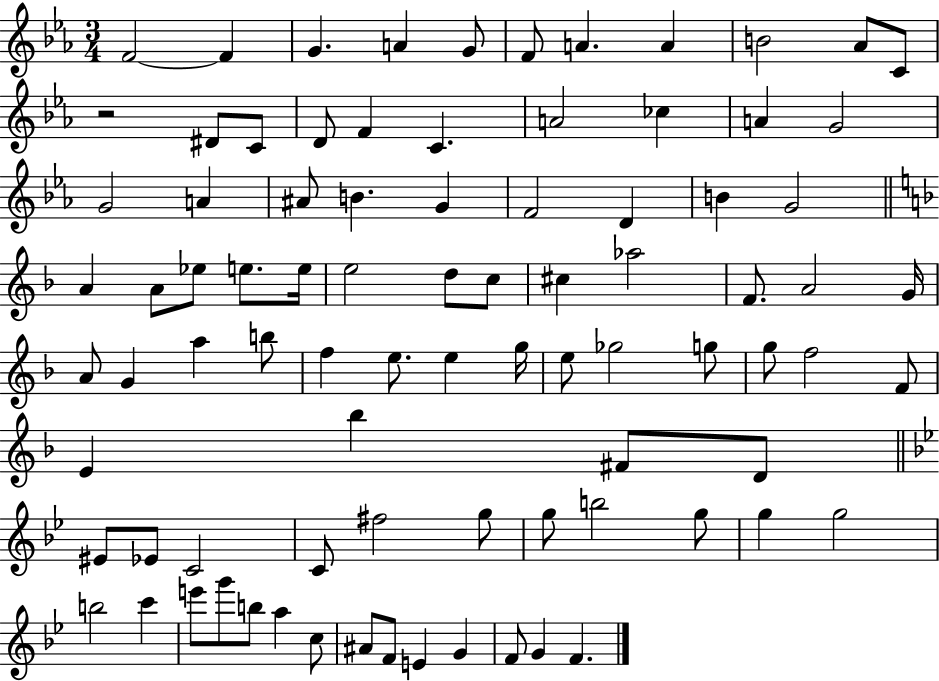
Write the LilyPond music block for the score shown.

{
  \clef treble
  \numericTimeSignature
  \time 3/4
  \key ees \major
  f'2~ f'4 | g'4. a'4 g'8 | f'8 a'4. a'4 | b'2 aes'8 c'8 | \break r2 dis'8 c'8 | d'8 f'4 c'4. | a'2 ces''4 | a'4 g'2 | \break g'2 a'4 | ais'8 b'4. g'4 | f'2 d'4 | b'4 g'2 | \break \bar "||" \break \key f \major a'4 a'8 ees''8 e''8. e''16 | e''2 d''8 c''8 | cis''4 aes''2 | f'8. a'2 g'16 | \break a'8 g'4 a''4 b''8 | f''4 e''8. e''4 g''16 | e''8 ges''2 g''8 | g''8 f''2 f'8 | \break e'4 bes''4 fis'8 d'8 | \bar "||" \break \key bes \major eis'8 ees'8 c'2 | c'8 fis''2 g''8 | g''8 b''2 g''8 | g''4 g''2 | \break b''2 c'''4 | e'''8 g'''8 b''8 a''4 c''8 | ais'8 f'8 e'4 g'4 | f'8 g'4 f'4. | \break \bar "|."
}